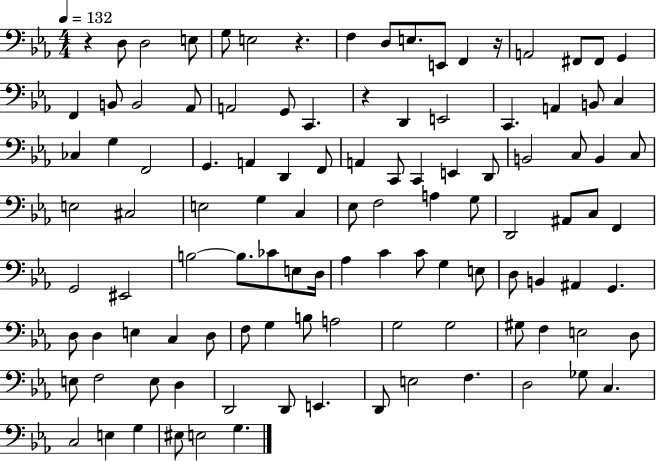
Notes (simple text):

R/q D3/e D3/h E3/e G3/e E3/h R/q. F3/q D3/e E3/e. E2/e F2/q R/s A2/h F#2/e F#2/e G2/q F2/q B2/e B2/h Ab2/e A2/h G2/e C2/q. R/q D2/q E2/h C2/q. A2/q B2/e C3/q Cb3/q G3/q F2/h G2/q. A2/q D2/q F2/e A2/q C2/e C2/q E2/q D2/e B2/h C3/e B2/q C3/e E3/h C#3/h E3/h G3/q C3/q Eb3/e F3/h A3/q G3/e D2/h A#2/e C3/e F2/q G2/h E#2/h B3/h B3/e. Cb4/e E3/e D3/s Ab3/q C4/q C4/e G3/q E3/e D3/e B2/q A#2/q G2/q. D3/e D3/q E3/q C3/q D3/e F3/e G3/q B3/e A3/h G3/h G3/h G#3/e F3/q E3/h D3/e E3/e F3/h E3/e D3/q D2/h D2/e E2/q. D2/e E3/h F3/q. D3/h Gb3/e C3/q. C3/h E3/q G3/q E#3/e E3/h G3/q.